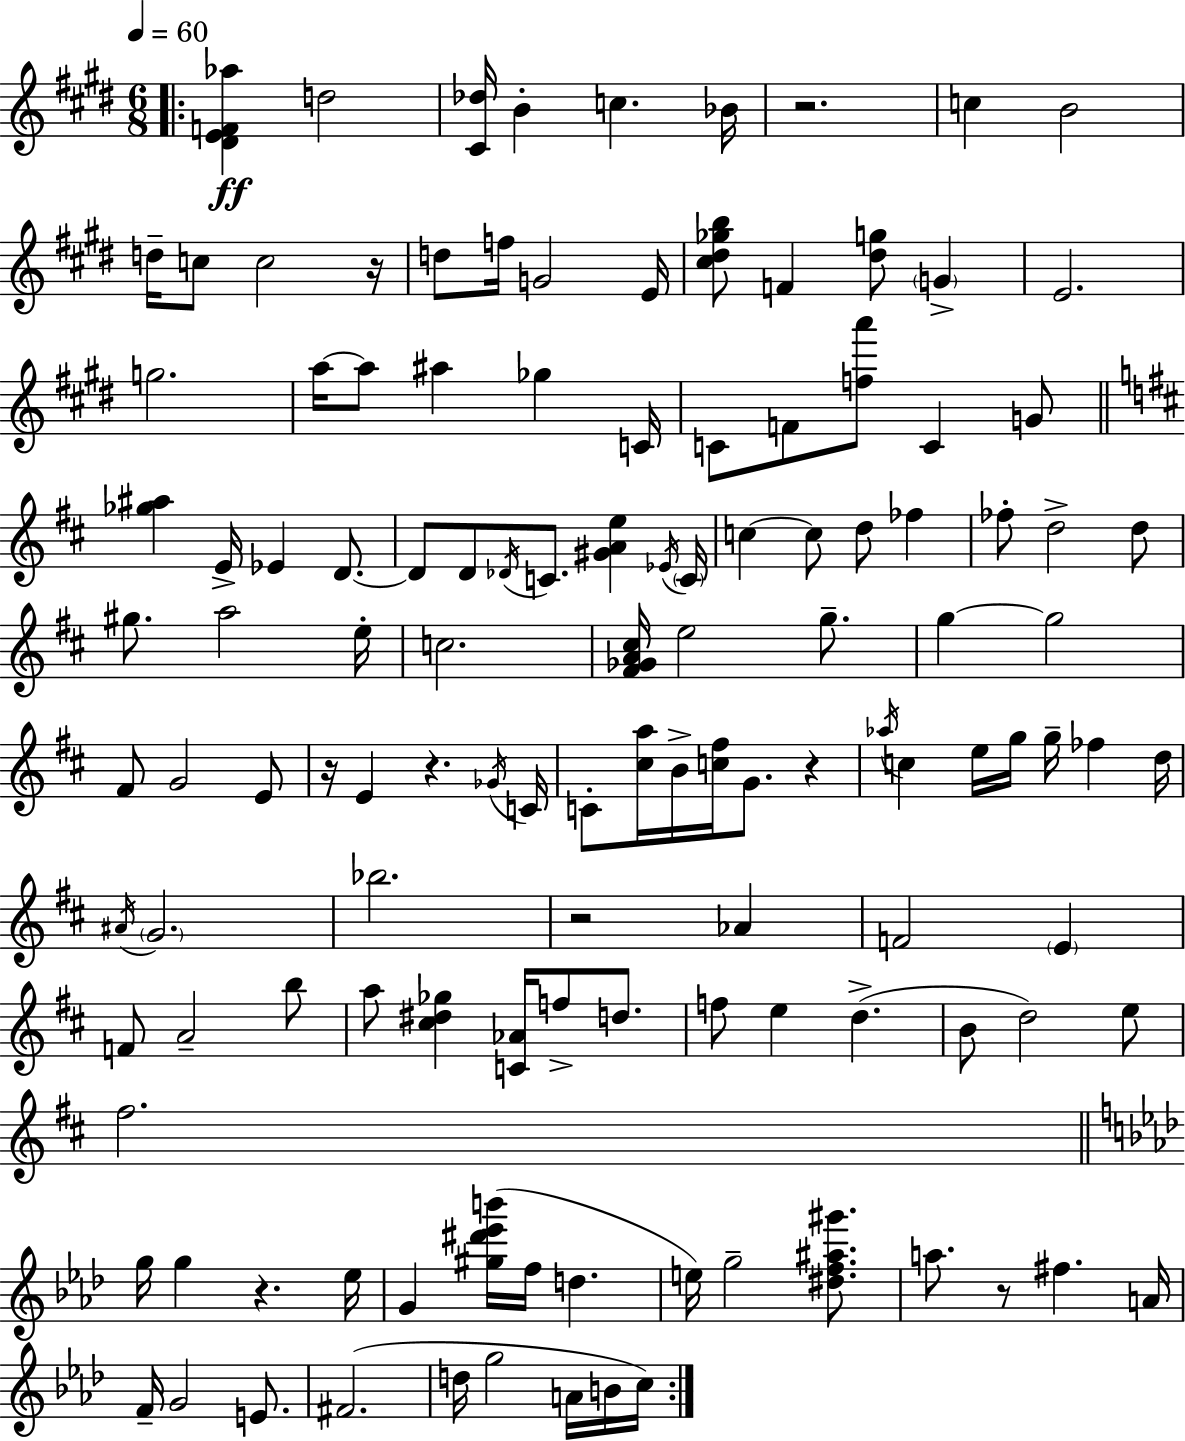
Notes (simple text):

[D#4,E4,F4,Ab5]/q D5/h [C#4,Db5]/s B4/q C5/q. Bb4/s R/h. C5/q B4/h D5/s C5/e C5/h R/s D5/e F5/s G4/h E4/s [C#5,D#5,Gb5,B5]/e F4/q [D#5,G5]/e G4/q E4/h. G5/h. A5/s A5/e A#5/q Gb5/q C4/s C4/e F4/e [F5,A6]/e C4/q G4/e [Gb5,A#5]/q E4/s Eb4/q D4/e. D4/e D4/e {Db4/s} C4/e. [G#4,A4,E5]/q {Eb4/s} C4/s C5/q C5/e D5/e Fb5/q Fb5/e D5/h D5/e G#5/e. A5/h E5/s C5/h. [F#4,Gb4,A4,C#5]/s E5/h G5/e. G5/q G5/h F#4/e G4/h E4/e R/s E4/q R/q. {Gb4/s} C4/s C4/e [C#5,A5]/s B4/s [C5,F#5]/s G4/e. R/q {Ab5/s} C5/q E5/s G5/s G5/s Fb5/q D5/s {A#4/s} G4/h. Bb5/h. R/h Ab4/q F4/h E4/q F4/e A4/h B5/e A5/e [C#5,D#5,Gb5]/q [C4,Ab4]/s F5/e D5/e. F5/e E5/q D5/q. B4/e D5/h E5/e F#5/h. G5/s G5/q R/q. Eb5/s G4/q [G#5,D#6,Eb6,B6]/s F5/s D5/q. E5/s G5/h [D#5,F5,A#5,G#6]/e. A5/e. R/e F#5/q. A4/s F4/s G4/h E4/e. F#4/h. D5/s G5/h A4/s B4/s C5/s